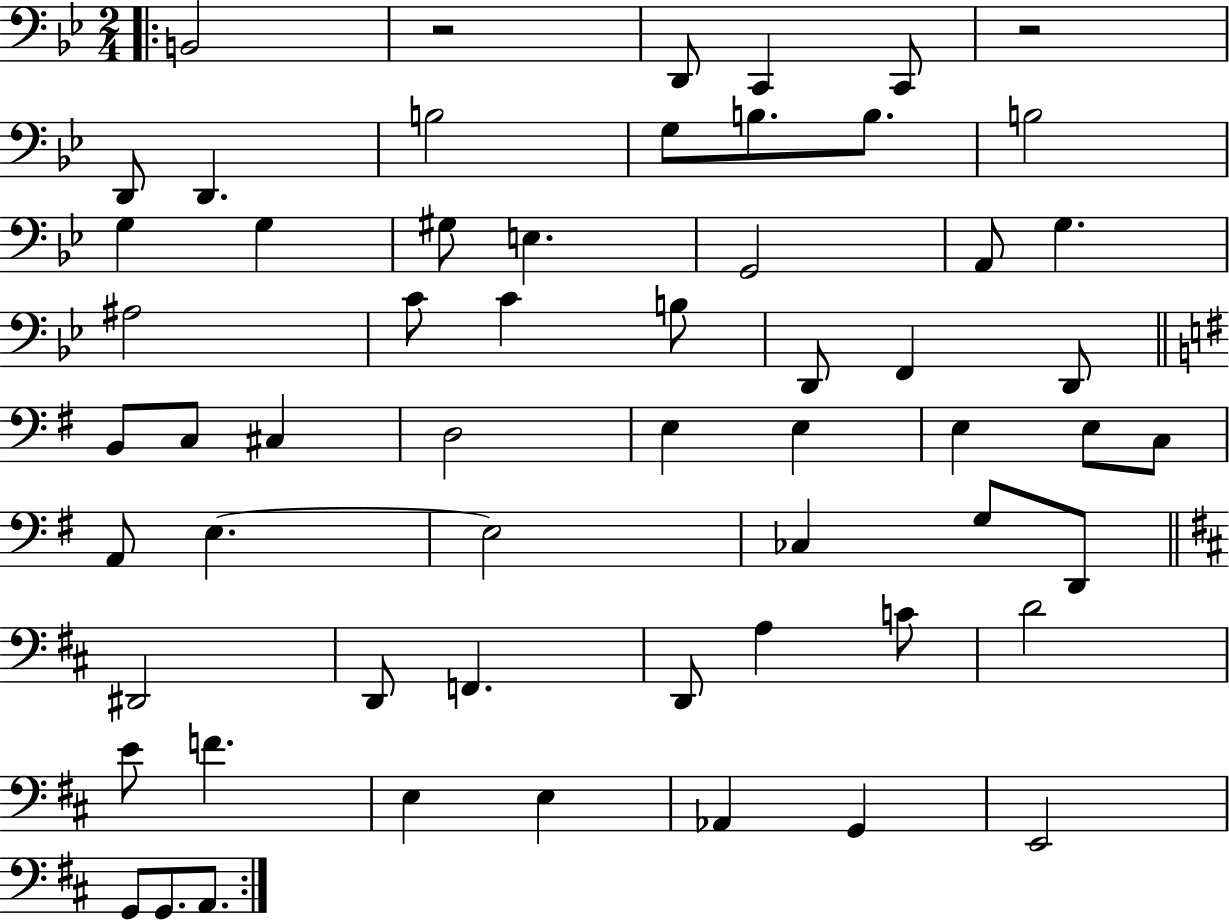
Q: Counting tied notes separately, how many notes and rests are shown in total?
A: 59